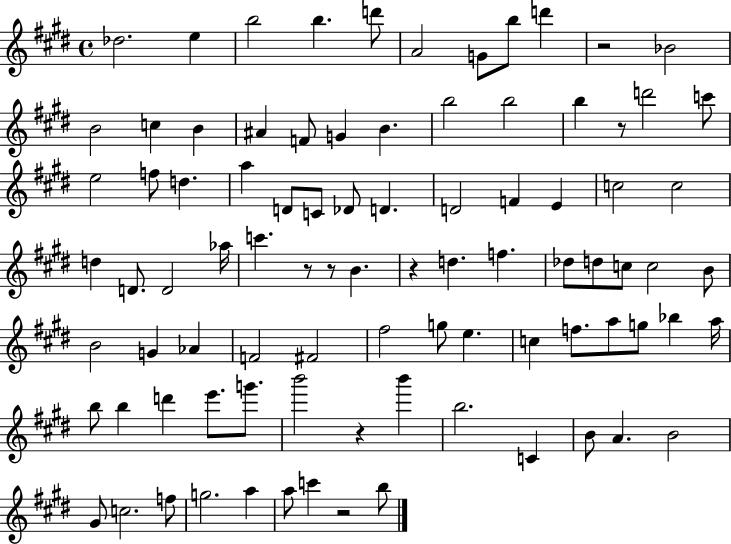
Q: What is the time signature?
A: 4/4